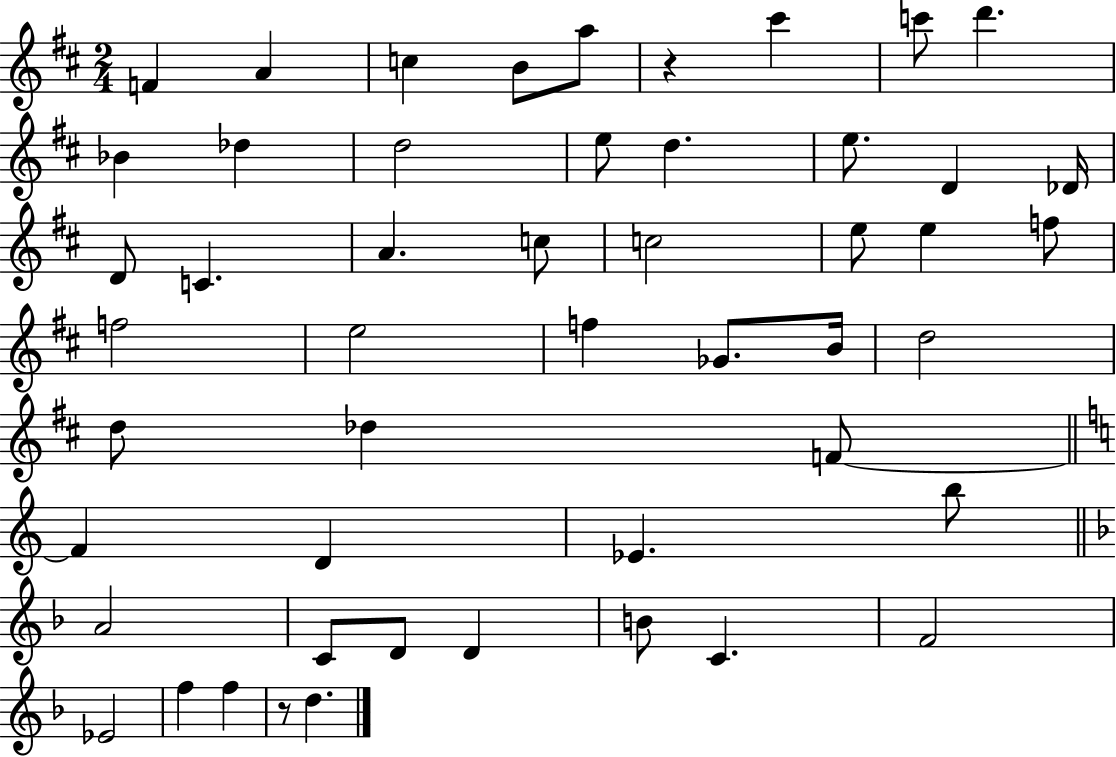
X:1
T:
M:2/4
L:1/8
K:D
=F2 A2 | =c2 B a | z2 c'2 | =c' d'3 |
_B2 _d2 | d4 | e d3 | e3/2 D2 _D/2 |
D =C3 | A3 =c | =c4 | e e2 =f |
=f4 | e4 | =f2 _G3/2 B/2 | d4 |
d _d2 =F- ||
K:Am
F2 D2 | _E3 b ||
K:F
A4 | C D D2 | =B C3 | F4 |
_E4 | f2 f2 | z d3 |]